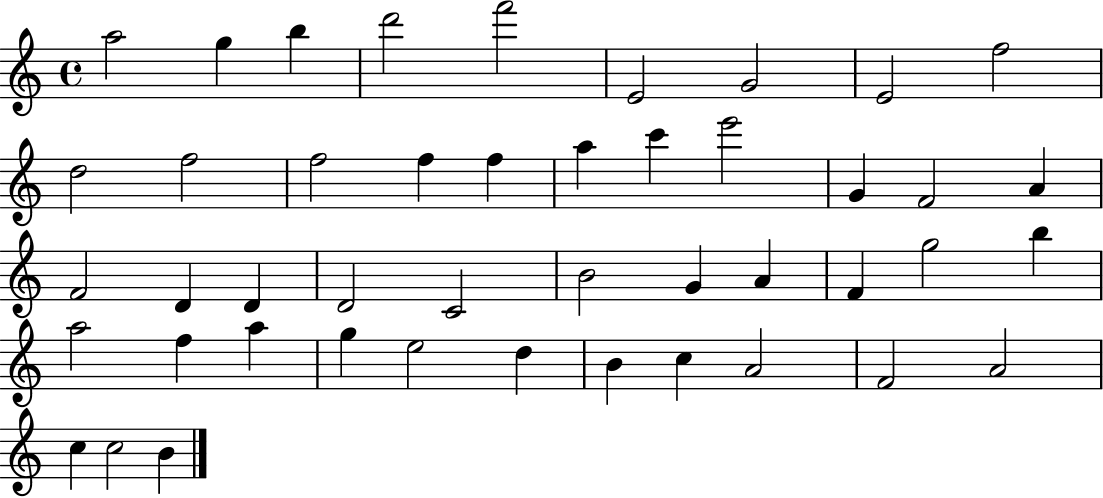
X:1
T:
M:C
L:1/8
K:C
a4 g2 b2 | d'4 f'4 | E4 G4 | E4 f4 |
d4 f4 | f4 f2 f2 | a2 c'2 e'4 | G2 F4 A2 |
F4 D2 D2 | D4 C4 | B4 G2 A2 | F2 g4 b2 |
a4 f2 a2 | g2 e4 d2 | B2 c2 A4 | F4 A4 |
c2 c4 B2 |]